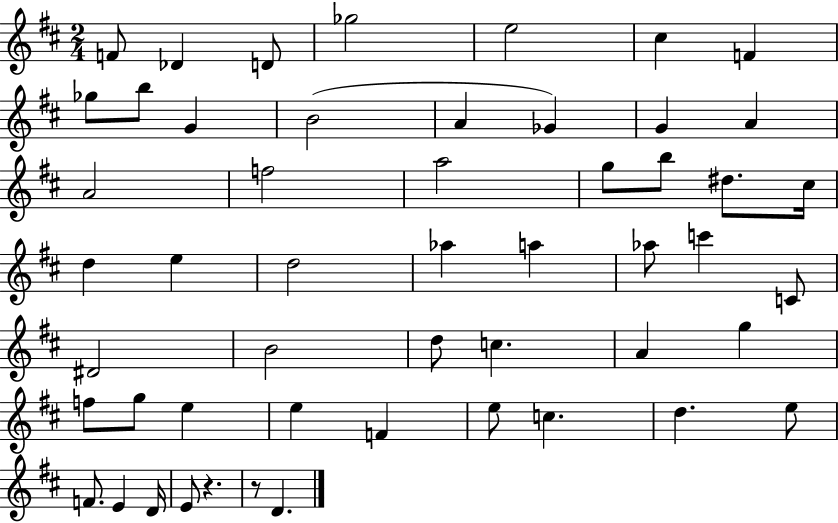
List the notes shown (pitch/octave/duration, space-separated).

F4/e Db4/q D4/e Gb5/h E5/h C#5/q F4/q Gb5/e B5/e G4/q B4/h A4/q Gb4/q G4/q A4/q A4/h F5/h A5/h G5/e B5/e D#5/e. C#5/s D5/q E5/q D5/h Ab5/q A5/q Ab5/e C6/q C4/e D#4/h B4/h D5/e C5/q. A4/q G5/q F5/e G5/e E5/q E5/q F4/q E5/e C5/q. D5/q. E5/e F4/e. E4/q D4/s E4/e R/q. R/e D4/q.